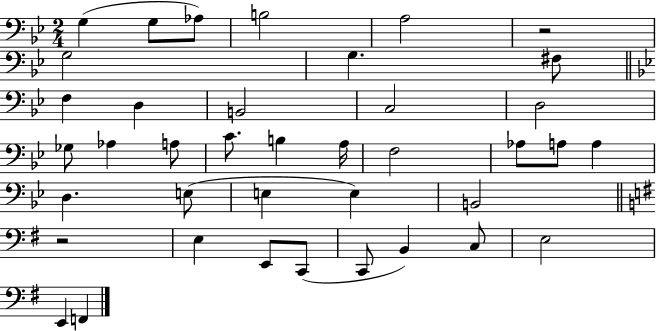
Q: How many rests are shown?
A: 2